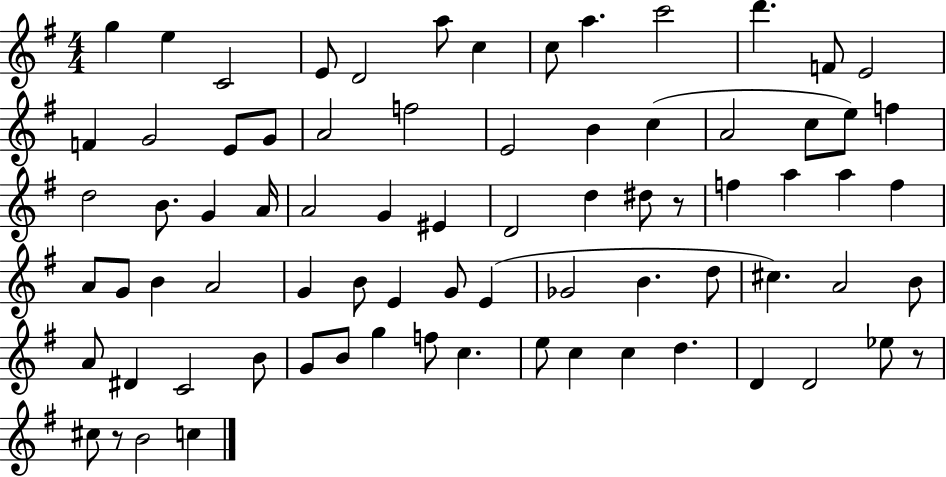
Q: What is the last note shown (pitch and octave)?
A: C5